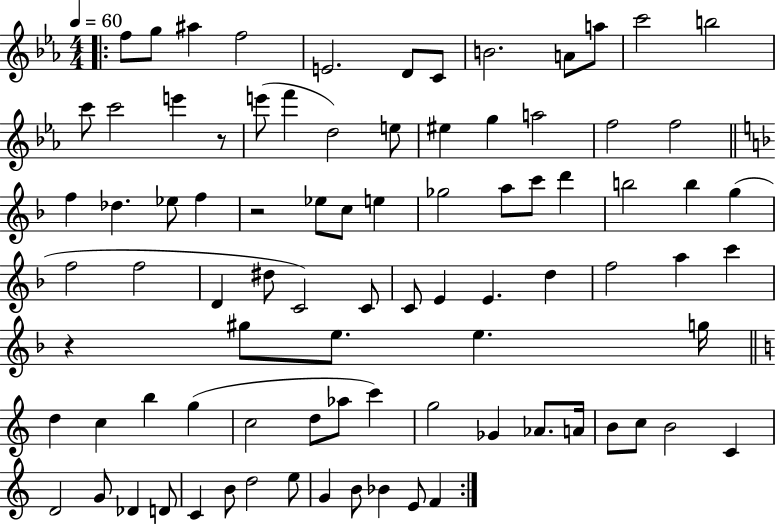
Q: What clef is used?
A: treble